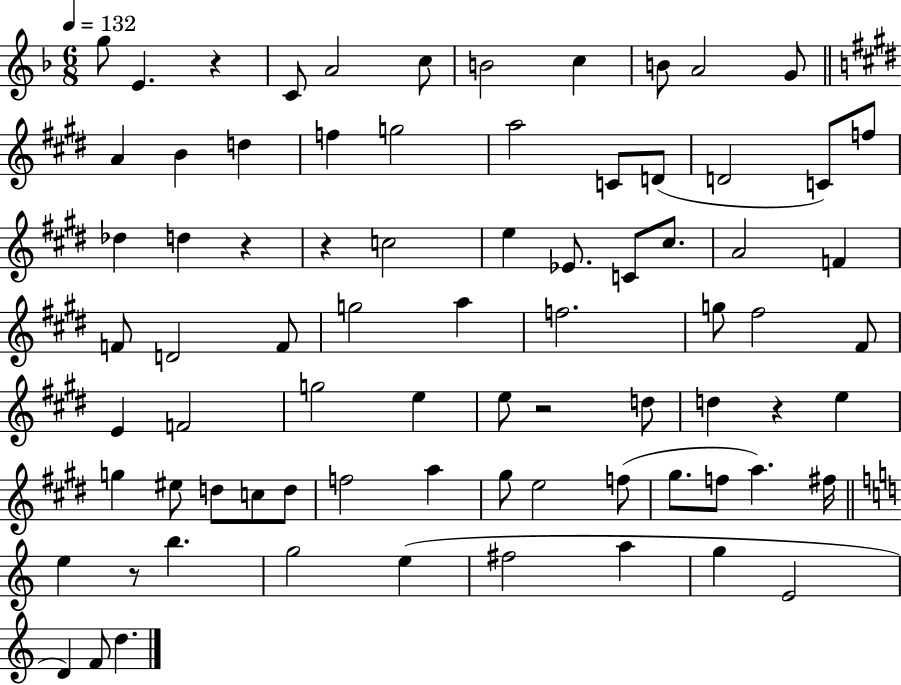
G5/e E4/q. R/q C4/e A4/h C5/e B4/h C5/q B4/e A4/h G4/e A4/q B4/q D5/q F5/q G5/h A5/h C4/e D4/e D4/h C4/e F5/e Db5/q D5/q R/q R/q C5/h E5/q Eb4/e. C4/e C#5/e. A4/h F4/q F4/e D4/h F4/e G5/h A5/q F5/h. G5/e F#5/h F#4/e E4/q F4/h G5/h E5/q E5/e R/h D5/e D5/q R/q E5/q G5/q E#5/e D5/e C5/e D5/e F5/h A5/q G#5/e E5/h F5/e G#5/e. F5/e A5/q. F#5/s E5/q R/e B5/q. G5/h E5/q F#5/h A5/q G5/q E4/h D4/q F4/e D5/q.